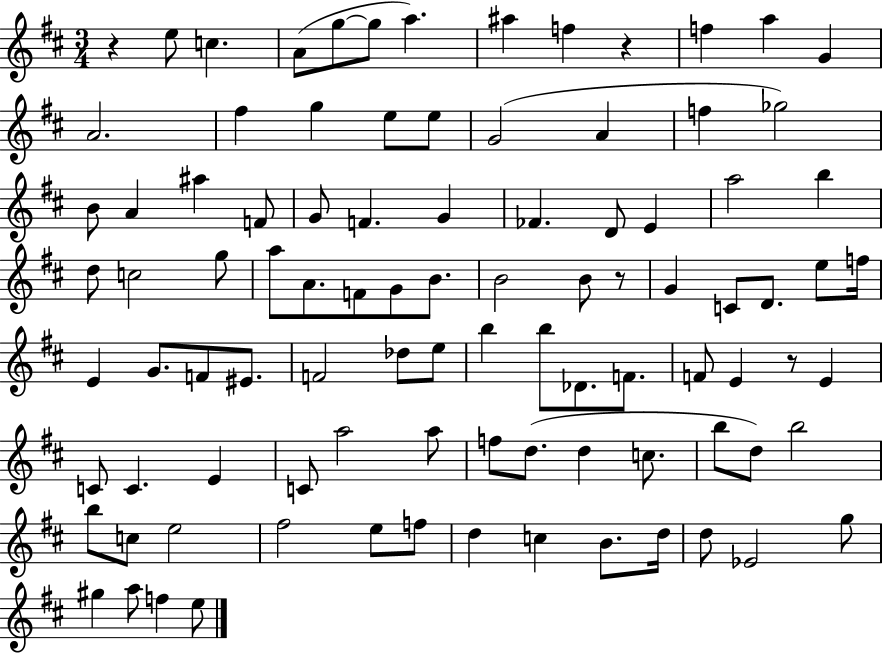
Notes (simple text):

R/q E5/e C5/q. A4/e G5/e G5/e A5/q. A#5/q F5/q R/q F5/q A5/q G4/q A4/h. F#5/q G5/q E5/e E5/e G4/h A4/q F5/q Gb5/h B4/e A4/q A#5/q F4/e G4/e F4/q. G4/q Fb4/q. D4/e E4/q A5/h B5/q D5/e C5/h G5/e A5/e A4/e. F4/e G4/e B4/e. B4/h B4/e R/e G4/q C4/e D4/e. E5/e F5/s E4/q G4/e. F4/e E#4/e. F4/h Db5/e E5/e B5/q B5/e Db4/e. F4/e. F4/e E4/q R/e E4/q C4/e C4/q. E4/q C4/e A5/h A5/e F5/e D5/e. D5/q C5/e. B5/e D5/e B5/h B5/e C5/e E5/h F#5/h E5/e F5/e D5/q C5/q B4/e. D5/s D5/e Eb4/h G5/e G#5/q A5/e F5/q E5/e